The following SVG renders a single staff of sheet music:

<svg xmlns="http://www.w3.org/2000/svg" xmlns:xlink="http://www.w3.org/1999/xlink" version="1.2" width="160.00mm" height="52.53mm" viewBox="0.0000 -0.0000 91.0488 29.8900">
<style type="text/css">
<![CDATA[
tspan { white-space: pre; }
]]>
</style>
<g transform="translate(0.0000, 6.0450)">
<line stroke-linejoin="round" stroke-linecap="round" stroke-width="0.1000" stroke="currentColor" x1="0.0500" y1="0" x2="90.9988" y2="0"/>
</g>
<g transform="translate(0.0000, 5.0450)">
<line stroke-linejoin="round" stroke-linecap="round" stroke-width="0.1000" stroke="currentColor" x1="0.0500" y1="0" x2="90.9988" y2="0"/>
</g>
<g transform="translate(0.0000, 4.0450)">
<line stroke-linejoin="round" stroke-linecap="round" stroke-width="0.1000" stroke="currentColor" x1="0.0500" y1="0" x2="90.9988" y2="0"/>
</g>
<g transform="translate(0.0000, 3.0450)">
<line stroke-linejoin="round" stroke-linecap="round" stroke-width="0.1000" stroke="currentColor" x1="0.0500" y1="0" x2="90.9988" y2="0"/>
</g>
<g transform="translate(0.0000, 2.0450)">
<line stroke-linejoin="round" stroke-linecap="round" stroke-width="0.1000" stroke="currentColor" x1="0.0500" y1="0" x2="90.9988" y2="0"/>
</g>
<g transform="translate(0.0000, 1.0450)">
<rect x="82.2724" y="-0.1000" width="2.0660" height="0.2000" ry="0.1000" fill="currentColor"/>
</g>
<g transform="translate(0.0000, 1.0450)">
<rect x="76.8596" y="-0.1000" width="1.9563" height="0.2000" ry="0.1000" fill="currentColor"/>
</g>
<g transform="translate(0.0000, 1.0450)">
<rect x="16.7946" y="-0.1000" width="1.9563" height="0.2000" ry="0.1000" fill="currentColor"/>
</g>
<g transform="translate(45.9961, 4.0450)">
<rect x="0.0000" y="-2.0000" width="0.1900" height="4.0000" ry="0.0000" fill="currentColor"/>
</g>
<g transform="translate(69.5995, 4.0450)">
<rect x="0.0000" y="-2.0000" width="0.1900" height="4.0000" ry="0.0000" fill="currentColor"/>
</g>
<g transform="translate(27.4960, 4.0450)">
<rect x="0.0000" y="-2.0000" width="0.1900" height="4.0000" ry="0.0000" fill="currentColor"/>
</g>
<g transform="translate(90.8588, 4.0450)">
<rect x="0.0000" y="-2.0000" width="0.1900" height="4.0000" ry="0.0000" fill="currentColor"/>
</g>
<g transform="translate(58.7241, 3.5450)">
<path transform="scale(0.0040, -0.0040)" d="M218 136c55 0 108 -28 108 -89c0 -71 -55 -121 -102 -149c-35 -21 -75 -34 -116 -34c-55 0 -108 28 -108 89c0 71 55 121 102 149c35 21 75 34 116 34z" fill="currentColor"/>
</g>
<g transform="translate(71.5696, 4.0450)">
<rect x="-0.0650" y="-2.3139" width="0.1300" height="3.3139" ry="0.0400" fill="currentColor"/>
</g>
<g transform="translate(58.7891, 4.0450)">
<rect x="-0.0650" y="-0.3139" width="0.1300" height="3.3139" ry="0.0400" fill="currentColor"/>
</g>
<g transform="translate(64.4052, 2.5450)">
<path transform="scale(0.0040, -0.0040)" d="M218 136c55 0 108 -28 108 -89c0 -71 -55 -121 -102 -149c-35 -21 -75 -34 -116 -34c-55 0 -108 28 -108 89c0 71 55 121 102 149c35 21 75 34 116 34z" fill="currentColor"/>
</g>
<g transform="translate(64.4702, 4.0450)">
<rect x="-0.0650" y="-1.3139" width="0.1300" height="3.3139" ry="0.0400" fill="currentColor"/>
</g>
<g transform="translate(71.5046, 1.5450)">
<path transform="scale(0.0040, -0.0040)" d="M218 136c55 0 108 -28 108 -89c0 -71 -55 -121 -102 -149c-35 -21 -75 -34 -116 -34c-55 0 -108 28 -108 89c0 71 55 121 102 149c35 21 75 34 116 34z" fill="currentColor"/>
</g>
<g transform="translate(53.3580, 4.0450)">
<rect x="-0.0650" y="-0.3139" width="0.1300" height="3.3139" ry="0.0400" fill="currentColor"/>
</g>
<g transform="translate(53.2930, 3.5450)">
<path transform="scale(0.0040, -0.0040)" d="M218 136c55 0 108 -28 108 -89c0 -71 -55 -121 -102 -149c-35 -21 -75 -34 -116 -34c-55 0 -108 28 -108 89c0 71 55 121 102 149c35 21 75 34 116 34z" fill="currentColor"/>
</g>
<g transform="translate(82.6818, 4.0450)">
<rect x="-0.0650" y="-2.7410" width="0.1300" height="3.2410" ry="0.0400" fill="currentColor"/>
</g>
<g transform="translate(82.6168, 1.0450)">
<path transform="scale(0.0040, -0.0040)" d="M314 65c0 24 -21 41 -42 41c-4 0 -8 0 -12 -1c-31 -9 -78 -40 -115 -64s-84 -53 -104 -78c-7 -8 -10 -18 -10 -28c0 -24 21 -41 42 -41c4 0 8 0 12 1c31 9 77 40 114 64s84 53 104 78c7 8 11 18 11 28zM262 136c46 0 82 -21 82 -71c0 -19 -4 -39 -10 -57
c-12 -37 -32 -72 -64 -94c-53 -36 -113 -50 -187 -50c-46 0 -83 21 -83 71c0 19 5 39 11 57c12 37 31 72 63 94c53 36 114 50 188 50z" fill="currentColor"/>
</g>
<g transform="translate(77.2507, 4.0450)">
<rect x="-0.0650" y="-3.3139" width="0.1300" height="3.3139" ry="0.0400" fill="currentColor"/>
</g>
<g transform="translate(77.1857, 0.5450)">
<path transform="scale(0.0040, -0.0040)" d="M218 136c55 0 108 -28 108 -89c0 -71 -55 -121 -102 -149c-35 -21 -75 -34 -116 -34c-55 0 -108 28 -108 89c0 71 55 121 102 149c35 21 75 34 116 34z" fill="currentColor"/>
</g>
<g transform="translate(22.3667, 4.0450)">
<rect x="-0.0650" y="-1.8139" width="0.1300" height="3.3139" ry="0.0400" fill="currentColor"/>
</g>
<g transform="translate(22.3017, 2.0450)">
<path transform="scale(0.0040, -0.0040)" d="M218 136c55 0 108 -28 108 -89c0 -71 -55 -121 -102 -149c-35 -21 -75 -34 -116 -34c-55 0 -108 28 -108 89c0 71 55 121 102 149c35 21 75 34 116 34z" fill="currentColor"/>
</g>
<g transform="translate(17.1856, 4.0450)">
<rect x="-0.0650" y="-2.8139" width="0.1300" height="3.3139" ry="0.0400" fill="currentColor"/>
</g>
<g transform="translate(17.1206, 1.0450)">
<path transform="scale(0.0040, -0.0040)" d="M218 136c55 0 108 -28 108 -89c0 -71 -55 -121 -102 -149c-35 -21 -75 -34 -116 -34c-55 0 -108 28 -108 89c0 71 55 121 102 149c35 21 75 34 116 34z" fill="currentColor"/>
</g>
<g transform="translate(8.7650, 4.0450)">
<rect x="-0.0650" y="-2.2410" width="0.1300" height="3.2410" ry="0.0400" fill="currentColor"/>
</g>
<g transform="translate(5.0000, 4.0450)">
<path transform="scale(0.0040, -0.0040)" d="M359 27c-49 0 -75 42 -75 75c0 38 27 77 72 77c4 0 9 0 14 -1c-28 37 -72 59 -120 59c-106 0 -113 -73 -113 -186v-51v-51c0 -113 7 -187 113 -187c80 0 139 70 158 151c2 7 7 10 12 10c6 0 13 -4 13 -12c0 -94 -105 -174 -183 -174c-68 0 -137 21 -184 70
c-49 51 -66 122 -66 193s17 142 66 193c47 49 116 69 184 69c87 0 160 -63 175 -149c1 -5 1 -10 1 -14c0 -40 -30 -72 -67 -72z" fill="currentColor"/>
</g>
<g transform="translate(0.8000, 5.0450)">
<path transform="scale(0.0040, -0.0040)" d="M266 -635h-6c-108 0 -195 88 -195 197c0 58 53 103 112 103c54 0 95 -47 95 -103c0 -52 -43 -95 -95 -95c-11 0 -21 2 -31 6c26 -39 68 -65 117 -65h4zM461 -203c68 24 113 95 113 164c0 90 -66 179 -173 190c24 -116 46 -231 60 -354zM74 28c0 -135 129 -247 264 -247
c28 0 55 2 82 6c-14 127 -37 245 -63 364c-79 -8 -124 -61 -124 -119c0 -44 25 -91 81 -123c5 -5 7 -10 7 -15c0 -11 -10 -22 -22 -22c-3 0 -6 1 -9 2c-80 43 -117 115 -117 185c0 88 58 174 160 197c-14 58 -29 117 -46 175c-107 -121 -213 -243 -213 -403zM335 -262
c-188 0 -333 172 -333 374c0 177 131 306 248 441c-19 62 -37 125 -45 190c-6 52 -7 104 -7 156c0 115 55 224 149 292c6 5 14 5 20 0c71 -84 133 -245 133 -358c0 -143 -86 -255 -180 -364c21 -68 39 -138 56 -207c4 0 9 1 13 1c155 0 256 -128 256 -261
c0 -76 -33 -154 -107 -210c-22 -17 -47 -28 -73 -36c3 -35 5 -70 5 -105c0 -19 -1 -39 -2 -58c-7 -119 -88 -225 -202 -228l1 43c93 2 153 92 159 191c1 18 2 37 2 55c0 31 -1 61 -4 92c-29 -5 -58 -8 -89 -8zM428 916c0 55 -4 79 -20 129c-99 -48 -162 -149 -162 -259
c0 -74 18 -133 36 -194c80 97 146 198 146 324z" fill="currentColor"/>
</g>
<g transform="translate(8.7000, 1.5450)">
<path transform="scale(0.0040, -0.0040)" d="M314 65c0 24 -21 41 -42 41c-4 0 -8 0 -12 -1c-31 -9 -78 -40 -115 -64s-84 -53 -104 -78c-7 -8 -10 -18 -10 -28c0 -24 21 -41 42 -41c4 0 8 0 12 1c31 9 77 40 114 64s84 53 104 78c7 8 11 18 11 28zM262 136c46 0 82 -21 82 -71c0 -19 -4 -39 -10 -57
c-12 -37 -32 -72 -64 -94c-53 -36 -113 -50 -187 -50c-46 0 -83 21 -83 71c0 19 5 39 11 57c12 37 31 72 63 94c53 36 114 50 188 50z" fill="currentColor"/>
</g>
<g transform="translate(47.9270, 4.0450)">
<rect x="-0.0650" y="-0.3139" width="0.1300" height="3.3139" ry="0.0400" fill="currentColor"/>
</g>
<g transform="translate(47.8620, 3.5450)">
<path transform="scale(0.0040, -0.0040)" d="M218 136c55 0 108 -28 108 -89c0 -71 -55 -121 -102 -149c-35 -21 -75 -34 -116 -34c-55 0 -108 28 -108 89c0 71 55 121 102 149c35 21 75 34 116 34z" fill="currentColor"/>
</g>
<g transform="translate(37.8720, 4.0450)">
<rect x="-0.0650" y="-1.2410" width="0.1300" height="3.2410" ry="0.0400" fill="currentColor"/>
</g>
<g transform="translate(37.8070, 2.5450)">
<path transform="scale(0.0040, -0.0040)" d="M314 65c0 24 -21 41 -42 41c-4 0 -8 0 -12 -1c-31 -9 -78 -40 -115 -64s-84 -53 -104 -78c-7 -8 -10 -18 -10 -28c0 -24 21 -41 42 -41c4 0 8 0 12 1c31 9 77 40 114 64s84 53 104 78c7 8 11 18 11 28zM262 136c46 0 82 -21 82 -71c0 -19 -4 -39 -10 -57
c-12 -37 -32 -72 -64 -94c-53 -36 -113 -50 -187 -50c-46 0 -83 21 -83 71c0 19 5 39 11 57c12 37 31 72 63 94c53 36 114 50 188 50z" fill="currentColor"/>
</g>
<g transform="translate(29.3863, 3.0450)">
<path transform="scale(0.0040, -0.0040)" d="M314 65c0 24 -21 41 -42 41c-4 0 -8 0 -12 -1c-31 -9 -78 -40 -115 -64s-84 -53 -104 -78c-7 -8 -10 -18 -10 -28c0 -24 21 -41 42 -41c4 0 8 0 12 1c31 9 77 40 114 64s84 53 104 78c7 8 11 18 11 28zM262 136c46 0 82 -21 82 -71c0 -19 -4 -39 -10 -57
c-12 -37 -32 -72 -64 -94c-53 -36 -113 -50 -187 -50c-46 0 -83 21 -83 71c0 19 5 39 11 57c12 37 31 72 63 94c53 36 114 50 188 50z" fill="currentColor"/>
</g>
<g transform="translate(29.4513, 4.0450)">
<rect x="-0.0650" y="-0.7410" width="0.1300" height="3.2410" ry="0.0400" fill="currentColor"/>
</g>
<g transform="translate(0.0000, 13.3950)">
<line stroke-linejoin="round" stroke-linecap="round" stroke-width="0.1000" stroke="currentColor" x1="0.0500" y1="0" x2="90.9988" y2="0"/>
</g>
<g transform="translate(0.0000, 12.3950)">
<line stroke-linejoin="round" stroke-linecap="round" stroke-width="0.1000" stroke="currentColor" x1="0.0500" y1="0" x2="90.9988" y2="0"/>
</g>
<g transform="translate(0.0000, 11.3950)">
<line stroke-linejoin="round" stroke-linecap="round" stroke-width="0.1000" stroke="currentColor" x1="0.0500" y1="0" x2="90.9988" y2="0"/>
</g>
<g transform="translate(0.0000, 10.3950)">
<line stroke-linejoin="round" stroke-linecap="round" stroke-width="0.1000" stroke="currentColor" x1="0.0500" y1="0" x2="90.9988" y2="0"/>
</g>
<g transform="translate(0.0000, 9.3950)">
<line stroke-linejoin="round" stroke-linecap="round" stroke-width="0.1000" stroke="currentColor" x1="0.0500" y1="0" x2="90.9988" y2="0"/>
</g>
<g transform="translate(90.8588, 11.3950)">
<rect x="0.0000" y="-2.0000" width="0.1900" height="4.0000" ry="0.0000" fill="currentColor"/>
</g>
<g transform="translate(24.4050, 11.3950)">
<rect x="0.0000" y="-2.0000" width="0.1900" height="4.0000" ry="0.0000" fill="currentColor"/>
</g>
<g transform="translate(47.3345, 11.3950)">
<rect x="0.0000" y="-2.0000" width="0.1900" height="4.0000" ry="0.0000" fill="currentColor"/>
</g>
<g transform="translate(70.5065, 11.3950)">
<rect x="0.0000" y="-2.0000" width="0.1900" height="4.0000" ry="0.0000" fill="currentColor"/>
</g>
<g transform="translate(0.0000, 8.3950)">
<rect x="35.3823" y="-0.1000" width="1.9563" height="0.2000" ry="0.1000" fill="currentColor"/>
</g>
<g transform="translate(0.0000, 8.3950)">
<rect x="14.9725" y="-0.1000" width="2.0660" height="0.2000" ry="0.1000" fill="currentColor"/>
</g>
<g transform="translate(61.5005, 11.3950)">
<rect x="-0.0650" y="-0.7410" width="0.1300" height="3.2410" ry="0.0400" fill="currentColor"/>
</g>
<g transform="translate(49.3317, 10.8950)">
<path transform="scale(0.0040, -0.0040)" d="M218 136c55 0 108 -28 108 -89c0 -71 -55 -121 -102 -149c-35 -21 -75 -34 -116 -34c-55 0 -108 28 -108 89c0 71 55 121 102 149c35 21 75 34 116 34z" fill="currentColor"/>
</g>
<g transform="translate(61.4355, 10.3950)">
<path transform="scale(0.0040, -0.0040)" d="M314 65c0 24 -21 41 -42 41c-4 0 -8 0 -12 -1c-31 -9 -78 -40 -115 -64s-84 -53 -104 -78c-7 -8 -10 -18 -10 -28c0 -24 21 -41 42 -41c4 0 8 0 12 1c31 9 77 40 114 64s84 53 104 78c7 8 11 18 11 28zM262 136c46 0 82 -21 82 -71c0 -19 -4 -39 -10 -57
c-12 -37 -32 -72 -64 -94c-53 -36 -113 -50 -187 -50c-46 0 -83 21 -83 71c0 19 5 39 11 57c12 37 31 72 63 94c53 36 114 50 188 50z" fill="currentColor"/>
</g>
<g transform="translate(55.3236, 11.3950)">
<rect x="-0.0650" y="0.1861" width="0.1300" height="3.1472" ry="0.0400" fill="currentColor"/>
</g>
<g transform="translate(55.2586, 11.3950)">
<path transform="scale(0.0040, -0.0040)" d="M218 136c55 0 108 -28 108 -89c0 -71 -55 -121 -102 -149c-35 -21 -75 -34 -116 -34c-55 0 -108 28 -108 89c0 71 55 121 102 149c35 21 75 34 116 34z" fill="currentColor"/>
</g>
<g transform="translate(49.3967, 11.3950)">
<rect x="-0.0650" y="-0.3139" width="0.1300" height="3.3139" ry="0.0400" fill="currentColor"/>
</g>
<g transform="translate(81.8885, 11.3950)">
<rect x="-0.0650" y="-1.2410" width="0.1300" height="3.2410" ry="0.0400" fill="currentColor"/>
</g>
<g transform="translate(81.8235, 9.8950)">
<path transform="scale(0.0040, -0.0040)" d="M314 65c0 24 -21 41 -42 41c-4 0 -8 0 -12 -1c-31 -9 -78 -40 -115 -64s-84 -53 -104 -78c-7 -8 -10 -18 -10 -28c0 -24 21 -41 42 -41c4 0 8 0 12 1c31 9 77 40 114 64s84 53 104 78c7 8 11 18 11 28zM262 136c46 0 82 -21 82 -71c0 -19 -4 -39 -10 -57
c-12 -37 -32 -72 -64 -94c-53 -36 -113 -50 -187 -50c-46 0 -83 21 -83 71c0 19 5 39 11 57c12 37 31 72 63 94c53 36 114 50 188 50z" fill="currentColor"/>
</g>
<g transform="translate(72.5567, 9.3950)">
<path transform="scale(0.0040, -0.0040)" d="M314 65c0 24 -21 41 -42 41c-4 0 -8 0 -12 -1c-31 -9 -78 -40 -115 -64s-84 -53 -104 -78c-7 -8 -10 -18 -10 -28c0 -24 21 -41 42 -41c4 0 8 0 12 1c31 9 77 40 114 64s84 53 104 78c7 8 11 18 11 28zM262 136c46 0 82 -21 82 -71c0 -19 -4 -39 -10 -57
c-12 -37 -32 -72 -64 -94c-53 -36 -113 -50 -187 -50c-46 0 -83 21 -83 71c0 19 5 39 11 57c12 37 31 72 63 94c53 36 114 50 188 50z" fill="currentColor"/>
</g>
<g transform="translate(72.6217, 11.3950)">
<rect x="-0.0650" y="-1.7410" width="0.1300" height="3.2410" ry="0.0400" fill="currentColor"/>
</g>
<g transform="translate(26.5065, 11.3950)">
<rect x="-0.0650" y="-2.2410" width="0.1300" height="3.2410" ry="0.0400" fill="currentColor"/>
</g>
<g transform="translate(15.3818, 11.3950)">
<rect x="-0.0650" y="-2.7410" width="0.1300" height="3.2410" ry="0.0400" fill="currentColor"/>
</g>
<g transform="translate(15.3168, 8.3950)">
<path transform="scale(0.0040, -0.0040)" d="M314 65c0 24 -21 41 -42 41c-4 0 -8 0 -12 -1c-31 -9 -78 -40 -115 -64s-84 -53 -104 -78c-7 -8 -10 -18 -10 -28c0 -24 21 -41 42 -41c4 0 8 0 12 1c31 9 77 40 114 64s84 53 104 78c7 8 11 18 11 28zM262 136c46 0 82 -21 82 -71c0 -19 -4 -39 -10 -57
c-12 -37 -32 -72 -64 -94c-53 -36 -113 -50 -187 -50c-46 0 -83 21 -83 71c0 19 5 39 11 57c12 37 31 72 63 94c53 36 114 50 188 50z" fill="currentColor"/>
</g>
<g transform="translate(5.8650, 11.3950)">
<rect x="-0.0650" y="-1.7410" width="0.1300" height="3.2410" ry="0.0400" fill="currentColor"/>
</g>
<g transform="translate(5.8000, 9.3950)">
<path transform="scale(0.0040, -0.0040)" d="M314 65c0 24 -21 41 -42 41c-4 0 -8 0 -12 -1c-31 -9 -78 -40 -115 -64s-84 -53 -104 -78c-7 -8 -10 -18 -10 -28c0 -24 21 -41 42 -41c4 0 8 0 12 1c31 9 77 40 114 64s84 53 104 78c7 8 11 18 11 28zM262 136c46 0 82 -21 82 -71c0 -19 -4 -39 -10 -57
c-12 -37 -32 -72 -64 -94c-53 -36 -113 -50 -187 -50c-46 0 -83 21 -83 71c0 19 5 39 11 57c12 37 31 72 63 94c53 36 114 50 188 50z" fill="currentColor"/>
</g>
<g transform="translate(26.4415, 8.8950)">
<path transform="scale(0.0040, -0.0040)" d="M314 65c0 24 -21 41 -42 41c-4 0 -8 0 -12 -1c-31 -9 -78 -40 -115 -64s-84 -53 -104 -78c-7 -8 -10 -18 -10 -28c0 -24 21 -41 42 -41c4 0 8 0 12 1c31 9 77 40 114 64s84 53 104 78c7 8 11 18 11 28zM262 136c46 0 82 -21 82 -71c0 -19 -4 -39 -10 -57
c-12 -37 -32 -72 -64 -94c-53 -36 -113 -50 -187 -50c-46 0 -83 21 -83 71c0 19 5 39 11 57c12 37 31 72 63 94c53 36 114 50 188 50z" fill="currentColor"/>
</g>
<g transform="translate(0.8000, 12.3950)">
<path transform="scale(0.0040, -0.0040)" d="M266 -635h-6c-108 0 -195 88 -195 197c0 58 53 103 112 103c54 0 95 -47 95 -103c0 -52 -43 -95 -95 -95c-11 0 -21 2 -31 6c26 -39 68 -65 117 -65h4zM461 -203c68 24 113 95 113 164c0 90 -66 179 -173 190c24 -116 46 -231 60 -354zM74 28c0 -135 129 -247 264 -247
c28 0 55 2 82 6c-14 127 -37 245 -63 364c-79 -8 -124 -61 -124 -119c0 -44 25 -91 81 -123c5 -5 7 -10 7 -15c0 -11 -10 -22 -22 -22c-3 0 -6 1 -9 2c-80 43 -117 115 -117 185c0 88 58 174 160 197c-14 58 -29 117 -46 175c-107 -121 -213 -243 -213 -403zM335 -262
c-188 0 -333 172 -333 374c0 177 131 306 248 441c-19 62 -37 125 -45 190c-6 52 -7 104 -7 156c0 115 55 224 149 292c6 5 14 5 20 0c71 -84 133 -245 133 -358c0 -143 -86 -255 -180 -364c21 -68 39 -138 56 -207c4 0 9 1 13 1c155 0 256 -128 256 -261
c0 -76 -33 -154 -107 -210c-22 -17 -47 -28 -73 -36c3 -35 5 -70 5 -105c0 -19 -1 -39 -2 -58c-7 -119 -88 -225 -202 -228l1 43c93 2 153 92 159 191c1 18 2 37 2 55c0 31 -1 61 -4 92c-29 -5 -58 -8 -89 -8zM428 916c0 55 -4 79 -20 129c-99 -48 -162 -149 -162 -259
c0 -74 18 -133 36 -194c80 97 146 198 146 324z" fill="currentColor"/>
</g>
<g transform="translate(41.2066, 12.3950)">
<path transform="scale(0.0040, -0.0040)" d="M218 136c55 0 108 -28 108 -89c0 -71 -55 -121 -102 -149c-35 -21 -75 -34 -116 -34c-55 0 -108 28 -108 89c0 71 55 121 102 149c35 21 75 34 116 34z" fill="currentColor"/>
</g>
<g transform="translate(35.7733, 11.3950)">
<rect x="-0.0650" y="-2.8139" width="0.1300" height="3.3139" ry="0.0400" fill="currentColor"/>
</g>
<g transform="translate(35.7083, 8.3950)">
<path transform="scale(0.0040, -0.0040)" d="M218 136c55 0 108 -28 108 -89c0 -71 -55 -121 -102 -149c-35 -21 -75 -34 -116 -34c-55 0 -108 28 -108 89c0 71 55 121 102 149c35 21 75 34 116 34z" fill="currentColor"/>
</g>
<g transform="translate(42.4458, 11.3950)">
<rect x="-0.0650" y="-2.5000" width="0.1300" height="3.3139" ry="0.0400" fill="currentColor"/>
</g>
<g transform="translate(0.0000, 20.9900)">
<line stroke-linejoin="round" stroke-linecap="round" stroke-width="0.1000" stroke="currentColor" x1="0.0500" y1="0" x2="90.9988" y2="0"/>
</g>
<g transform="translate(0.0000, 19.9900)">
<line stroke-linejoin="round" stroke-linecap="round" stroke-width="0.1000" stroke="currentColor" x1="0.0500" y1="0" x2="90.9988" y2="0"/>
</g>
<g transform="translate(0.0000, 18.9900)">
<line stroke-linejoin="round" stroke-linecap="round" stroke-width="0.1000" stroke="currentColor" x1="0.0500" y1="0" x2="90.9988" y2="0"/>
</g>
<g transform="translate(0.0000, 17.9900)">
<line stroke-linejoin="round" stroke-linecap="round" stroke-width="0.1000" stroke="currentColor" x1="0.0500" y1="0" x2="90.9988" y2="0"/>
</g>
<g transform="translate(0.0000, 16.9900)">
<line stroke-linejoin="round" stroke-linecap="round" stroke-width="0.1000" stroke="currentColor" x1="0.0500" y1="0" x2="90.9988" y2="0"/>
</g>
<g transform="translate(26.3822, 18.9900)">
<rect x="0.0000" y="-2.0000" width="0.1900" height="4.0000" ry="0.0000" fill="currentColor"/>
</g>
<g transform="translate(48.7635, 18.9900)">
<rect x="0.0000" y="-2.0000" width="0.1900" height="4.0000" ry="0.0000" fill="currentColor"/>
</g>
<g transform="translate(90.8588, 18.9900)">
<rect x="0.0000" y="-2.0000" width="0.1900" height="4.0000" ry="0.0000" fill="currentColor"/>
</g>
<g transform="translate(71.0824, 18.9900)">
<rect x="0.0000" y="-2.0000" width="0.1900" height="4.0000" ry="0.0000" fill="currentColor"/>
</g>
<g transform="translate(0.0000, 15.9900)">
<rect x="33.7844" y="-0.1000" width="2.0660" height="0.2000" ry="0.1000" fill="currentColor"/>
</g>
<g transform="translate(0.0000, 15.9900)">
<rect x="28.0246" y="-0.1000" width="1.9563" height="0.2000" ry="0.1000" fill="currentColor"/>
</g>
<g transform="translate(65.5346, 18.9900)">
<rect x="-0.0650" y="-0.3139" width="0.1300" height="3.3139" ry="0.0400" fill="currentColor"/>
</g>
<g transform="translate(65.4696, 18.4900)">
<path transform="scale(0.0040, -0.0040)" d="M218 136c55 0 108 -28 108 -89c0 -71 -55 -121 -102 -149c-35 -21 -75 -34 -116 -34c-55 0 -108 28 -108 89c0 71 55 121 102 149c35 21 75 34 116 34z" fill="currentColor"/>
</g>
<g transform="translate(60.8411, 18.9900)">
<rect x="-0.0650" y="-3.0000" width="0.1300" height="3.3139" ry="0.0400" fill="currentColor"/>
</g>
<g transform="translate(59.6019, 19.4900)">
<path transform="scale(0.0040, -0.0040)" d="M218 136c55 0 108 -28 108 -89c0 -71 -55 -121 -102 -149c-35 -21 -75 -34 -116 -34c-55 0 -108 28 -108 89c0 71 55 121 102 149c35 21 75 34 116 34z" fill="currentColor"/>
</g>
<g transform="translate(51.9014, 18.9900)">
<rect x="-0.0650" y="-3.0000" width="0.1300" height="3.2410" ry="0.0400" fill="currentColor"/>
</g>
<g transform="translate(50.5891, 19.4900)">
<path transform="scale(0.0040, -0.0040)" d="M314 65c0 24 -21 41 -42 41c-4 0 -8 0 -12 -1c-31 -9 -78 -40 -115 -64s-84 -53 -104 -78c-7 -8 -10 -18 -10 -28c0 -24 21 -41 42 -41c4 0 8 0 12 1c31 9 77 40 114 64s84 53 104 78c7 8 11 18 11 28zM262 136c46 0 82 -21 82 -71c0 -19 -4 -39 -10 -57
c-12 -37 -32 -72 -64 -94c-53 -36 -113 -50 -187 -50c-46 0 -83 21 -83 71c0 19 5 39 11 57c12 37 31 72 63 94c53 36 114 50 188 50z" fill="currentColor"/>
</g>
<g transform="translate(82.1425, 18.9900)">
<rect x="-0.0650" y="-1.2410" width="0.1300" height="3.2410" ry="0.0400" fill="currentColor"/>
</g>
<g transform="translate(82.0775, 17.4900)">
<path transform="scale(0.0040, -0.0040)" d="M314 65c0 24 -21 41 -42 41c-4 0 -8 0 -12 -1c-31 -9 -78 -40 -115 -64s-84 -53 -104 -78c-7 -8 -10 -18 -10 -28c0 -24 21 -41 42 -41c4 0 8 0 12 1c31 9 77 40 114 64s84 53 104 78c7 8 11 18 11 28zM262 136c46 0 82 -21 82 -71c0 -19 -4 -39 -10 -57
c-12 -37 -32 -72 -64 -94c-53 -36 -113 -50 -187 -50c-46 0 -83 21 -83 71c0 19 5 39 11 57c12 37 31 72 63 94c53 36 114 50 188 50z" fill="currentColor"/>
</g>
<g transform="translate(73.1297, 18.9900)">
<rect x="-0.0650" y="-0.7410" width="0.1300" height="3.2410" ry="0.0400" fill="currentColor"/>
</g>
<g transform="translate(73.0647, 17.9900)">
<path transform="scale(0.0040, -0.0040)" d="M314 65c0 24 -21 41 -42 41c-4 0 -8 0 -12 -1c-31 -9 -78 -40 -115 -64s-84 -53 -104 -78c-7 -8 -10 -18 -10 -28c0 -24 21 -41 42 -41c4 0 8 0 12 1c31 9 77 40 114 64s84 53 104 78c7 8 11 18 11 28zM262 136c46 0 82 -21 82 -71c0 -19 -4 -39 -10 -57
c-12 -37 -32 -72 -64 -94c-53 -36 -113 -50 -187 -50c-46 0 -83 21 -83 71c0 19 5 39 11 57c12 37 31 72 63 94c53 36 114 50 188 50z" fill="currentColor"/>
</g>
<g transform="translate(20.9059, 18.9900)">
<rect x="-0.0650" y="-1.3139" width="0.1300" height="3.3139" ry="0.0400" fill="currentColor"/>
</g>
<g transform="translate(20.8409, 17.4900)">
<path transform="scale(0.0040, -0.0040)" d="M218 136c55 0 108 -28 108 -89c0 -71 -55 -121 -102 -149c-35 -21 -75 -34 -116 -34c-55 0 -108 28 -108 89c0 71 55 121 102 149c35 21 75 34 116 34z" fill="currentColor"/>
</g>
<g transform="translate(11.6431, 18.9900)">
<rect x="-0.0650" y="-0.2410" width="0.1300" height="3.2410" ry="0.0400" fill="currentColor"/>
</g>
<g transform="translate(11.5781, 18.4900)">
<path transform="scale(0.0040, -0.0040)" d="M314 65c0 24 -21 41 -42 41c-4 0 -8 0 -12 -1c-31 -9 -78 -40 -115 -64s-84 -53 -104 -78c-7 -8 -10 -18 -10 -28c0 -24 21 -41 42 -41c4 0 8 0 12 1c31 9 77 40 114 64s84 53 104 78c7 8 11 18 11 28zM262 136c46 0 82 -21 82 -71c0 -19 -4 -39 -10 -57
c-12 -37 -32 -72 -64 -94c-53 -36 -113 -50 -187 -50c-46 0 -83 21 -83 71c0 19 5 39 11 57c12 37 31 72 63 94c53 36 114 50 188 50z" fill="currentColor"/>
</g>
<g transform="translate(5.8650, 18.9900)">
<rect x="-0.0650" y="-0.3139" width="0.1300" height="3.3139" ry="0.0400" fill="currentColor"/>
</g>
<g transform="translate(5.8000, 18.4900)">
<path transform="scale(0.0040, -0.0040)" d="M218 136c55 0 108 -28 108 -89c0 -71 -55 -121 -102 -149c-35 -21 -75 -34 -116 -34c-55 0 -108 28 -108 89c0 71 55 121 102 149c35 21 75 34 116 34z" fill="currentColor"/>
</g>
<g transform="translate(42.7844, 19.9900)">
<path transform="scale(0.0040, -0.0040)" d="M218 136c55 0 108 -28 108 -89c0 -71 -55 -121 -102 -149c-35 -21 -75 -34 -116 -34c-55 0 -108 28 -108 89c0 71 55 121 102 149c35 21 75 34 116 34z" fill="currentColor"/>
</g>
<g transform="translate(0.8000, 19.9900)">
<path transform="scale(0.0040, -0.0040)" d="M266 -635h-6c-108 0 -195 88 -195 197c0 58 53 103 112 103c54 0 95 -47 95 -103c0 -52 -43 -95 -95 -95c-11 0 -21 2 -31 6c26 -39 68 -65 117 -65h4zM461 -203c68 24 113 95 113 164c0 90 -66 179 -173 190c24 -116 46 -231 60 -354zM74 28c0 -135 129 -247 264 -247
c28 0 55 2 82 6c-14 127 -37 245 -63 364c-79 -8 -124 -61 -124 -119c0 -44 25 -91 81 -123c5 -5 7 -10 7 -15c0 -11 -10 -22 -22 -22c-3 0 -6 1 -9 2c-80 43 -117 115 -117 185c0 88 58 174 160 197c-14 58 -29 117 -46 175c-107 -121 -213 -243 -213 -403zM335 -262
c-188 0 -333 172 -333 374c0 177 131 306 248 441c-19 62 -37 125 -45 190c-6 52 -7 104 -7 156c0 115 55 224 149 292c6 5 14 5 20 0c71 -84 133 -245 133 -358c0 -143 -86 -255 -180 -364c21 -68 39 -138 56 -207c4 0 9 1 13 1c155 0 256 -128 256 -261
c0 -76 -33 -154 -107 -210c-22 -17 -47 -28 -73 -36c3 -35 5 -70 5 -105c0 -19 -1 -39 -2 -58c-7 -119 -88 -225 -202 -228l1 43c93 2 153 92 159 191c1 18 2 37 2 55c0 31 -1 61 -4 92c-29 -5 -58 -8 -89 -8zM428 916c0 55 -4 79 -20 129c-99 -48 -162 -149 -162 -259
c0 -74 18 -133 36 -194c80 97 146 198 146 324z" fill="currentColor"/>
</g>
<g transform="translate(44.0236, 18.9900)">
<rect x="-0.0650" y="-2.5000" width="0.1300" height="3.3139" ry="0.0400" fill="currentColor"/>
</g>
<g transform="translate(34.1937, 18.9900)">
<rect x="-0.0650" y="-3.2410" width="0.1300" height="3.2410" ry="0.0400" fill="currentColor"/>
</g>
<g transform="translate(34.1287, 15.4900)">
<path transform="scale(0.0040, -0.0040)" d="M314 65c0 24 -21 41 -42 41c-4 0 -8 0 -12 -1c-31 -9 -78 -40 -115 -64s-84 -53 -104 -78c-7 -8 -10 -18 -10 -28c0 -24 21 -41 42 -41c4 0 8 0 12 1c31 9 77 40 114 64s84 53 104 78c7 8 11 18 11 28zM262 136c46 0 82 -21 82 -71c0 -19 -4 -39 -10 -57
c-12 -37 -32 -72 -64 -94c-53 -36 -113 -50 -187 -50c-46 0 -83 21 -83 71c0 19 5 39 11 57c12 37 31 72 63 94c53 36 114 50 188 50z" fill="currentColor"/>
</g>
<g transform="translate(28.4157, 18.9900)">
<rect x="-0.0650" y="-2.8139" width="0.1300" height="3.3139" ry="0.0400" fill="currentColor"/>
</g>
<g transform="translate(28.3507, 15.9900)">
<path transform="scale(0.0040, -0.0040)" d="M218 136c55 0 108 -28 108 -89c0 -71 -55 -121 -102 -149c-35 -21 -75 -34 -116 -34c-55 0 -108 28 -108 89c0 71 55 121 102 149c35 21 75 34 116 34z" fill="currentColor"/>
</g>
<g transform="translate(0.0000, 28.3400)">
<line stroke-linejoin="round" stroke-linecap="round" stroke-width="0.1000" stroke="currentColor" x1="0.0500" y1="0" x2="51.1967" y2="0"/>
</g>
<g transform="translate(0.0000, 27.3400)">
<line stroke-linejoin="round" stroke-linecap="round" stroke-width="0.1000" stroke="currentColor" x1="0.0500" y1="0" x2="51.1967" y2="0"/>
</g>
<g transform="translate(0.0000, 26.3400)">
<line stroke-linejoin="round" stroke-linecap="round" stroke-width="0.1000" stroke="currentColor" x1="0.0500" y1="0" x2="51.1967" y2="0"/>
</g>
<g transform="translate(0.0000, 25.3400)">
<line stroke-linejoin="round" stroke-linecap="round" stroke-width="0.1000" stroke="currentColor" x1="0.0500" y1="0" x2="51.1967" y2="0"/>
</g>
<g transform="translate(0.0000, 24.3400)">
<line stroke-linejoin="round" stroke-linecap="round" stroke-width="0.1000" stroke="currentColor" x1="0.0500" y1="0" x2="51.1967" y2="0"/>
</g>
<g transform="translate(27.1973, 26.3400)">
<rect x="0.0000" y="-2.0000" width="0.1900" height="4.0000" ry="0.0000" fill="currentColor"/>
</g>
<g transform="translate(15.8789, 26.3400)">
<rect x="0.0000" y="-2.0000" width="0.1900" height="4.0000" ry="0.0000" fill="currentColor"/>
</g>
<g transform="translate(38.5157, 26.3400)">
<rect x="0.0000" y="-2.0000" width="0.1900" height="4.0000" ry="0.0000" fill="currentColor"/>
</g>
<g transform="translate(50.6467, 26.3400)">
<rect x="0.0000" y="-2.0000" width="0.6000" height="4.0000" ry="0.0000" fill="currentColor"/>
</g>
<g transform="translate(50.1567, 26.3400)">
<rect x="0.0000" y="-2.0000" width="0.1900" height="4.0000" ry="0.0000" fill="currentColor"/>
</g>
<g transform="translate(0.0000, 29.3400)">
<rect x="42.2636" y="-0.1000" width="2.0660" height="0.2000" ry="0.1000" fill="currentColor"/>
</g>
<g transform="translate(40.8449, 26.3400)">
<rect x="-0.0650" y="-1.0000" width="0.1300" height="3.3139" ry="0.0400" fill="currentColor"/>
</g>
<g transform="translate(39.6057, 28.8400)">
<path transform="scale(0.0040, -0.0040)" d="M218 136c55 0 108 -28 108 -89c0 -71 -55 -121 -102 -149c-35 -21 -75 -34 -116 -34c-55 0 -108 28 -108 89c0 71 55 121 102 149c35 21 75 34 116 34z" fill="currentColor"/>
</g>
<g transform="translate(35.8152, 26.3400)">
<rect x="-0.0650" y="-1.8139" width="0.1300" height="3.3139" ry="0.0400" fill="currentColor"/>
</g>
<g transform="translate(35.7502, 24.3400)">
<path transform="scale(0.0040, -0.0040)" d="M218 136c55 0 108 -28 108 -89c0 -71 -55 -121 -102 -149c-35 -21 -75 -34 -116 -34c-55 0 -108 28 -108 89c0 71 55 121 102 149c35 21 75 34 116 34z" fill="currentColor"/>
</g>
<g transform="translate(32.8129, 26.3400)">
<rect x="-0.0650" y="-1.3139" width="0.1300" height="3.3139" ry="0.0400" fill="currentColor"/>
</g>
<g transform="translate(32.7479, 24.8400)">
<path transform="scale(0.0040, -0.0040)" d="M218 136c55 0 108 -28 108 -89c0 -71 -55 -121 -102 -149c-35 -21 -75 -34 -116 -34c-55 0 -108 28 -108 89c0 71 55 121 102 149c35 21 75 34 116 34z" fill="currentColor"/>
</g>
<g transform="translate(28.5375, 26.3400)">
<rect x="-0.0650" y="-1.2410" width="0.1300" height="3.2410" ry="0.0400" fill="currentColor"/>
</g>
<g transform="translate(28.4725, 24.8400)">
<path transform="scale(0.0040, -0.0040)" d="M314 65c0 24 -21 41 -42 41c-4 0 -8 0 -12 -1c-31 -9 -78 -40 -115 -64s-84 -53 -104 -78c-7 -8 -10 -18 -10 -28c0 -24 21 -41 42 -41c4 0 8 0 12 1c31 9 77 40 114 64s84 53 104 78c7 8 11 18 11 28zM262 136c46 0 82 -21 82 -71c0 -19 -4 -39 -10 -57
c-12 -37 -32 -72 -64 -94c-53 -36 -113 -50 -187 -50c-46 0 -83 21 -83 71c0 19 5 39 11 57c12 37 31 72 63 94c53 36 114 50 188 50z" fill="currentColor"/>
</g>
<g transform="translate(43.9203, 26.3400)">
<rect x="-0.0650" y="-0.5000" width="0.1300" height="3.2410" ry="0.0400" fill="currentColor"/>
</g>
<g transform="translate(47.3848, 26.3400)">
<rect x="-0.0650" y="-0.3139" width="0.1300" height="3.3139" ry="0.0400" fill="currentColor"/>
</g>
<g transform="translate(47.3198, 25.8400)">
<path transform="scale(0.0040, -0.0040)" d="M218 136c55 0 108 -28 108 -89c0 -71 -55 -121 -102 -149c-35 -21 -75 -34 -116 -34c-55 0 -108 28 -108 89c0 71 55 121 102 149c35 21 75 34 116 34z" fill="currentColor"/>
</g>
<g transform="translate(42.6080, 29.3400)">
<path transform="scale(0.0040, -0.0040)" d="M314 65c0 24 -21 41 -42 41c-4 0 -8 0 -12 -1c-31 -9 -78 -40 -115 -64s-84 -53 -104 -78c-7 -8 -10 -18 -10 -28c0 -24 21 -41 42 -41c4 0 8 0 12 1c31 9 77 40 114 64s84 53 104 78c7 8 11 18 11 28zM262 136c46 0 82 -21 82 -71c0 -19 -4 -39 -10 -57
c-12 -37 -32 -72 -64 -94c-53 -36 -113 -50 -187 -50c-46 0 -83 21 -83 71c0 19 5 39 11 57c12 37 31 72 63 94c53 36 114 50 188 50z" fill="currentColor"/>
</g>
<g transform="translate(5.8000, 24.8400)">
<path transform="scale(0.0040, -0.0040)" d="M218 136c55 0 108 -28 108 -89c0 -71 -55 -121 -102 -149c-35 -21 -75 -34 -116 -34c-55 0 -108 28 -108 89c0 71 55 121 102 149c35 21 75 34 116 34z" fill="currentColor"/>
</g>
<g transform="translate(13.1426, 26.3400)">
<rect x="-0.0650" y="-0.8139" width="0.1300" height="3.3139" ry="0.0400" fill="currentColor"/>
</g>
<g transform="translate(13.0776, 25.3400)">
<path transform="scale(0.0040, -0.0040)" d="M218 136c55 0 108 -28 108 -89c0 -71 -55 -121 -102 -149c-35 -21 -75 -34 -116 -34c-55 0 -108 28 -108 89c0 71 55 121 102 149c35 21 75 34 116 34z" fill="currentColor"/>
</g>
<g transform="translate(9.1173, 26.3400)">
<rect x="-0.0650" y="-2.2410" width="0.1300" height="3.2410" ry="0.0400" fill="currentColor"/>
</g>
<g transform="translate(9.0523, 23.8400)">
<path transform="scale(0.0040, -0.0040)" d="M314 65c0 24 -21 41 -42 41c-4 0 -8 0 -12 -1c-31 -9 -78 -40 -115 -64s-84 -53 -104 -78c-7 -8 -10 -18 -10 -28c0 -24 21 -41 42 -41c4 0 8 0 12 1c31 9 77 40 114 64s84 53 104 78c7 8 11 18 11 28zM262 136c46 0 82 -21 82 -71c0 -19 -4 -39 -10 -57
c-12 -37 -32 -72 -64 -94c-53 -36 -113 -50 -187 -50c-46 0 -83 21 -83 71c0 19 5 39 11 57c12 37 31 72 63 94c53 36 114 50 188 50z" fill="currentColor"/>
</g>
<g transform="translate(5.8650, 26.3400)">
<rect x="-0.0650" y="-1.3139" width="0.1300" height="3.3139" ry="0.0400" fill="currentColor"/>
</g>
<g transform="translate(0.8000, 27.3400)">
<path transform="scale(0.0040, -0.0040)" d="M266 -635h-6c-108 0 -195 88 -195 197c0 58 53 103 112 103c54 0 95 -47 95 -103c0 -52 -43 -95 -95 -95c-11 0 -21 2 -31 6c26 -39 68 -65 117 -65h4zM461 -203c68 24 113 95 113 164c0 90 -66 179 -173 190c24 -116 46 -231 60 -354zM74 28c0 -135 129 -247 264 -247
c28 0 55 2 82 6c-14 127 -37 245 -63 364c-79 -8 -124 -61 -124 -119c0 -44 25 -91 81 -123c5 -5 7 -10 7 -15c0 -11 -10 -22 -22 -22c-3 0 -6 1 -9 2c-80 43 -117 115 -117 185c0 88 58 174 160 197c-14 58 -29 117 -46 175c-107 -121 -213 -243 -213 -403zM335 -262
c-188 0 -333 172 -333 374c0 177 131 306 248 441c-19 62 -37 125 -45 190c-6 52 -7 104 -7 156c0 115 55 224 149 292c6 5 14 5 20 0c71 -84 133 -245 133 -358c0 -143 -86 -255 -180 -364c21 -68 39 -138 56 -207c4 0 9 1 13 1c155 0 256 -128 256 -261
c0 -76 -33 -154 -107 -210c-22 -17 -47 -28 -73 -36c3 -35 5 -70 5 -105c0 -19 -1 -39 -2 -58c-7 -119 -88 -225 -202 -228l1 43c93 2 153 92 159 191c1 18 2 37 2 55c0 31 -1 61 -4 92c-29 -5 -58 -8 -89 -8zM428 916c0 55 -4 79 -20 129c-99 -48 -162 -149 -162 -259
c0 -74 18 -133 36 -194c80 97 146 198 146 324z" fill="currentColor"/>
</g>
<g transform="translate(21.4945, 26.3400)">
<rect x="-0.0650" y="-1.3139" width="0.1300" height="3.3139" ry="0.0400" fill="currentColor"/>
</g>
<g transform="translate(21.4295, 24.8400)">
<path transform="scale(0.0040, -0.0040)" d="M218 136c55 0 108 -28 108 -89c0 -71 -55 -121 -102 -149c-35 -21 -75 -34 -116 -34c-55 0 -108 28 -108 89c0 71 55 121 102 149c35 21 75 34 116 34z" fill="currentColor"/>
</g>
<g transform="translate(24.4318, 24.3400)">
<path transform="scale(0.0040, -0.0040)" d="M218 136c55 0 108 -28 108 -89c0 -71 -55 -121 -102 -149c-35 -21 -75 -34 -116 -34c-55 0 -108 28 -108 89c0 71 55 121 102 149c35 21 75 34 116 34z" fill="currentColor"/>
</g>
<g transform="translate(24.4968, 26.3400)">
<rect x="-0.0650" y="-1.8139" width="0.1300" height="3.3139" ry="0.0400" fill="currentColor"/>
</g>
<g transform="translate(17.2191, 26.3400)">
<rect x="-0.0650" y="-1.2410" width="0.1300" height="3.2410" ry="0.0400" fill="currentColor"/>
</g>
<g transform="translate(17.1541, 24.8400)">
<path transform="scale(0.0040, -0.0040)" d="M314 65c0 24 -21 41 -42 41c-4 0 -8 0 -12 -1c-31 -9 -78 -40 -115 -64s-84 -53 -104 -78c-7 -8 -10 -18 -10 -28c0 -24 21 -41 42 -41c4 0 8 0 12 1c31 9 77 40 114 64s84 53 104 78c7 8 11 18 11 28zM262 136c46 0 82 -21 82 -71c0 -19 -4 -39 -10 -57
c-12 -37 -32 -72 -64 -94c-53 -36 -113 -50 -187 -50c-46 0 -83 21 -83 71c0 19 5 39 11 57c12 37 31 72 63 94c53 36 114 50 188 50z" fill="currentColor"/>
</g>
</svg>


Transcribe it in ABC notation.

X:1
T:
M:C
L:1/8
K:C
g4 a2 f2 | d4 e4 | c2 c2 c2 e2 | g2 b2 a4 |
f4 a4 | g4 a2 G2 | c2 B2 d4 | f4 e4 |
c2 c4 e2 | a2 b4 G2 | A4 A2 c2 | d4 e4 |
e2 g4 d2 | e4 e2 f2 | e4 e2 f2 | D2 C4 c2 |]